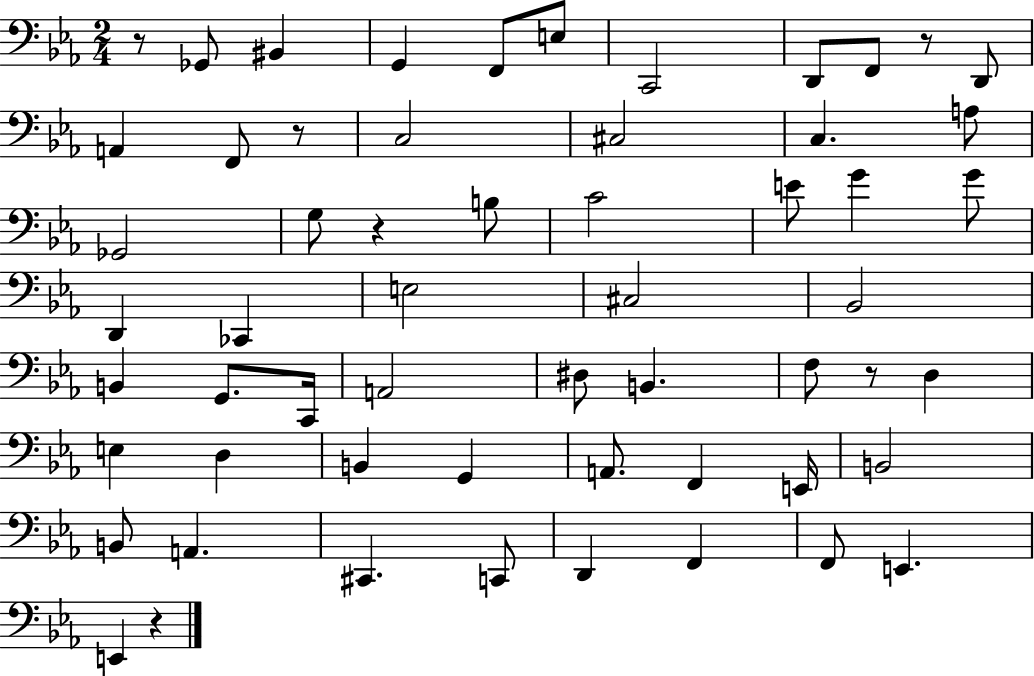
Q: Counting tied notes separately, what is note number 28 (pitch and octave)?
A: B2